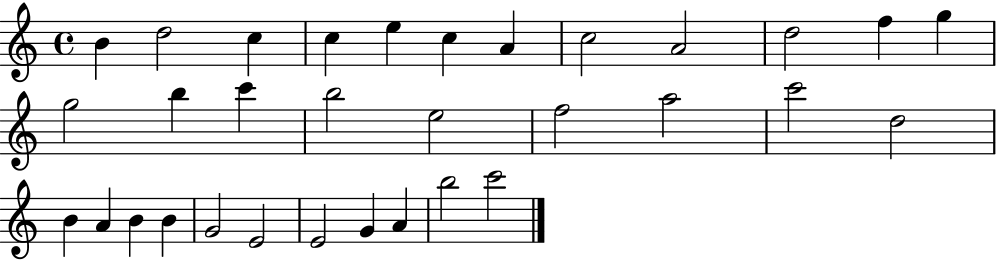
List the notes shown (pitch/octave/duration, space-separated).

B4/q D5/h C5/q C5/q E5/q C5/q A4/q C5/h A4/h D5/h F5/q G5/q G5/h B5/q C6/q B5/h E5/h F5/h A5/h C6/h D5/h B4/q A4/q B4/q B4/q G4/h E4/h E4/h G4/q A4/q B5/h C6/h